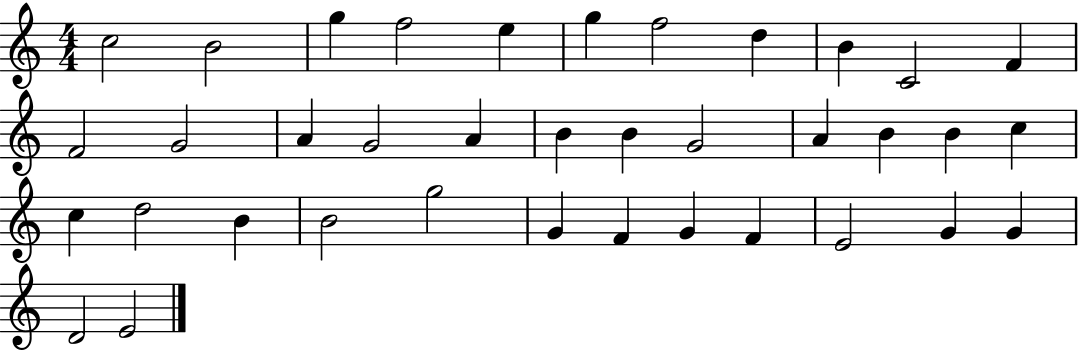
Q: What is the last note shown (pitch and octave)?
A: E4